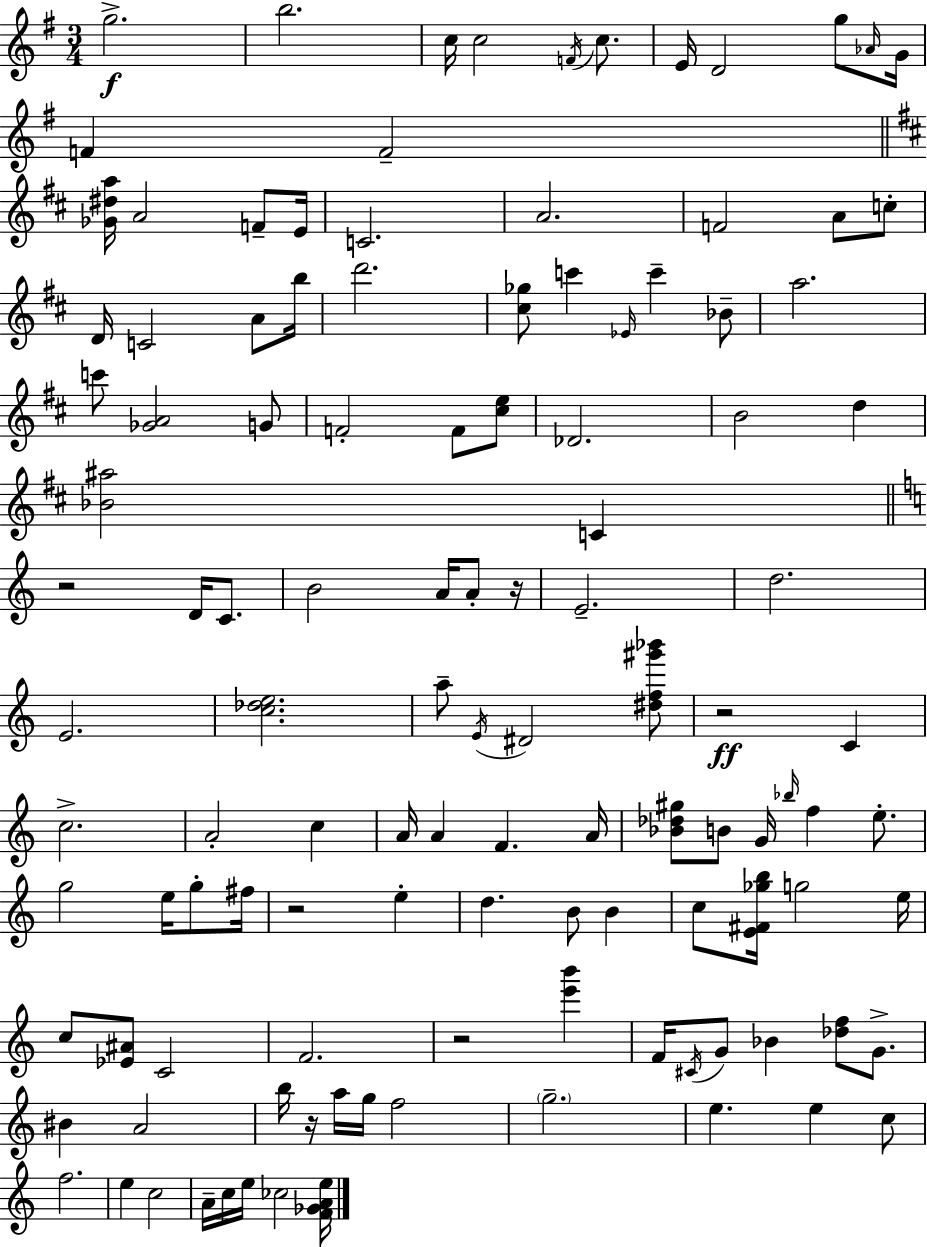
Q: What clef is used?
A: treble